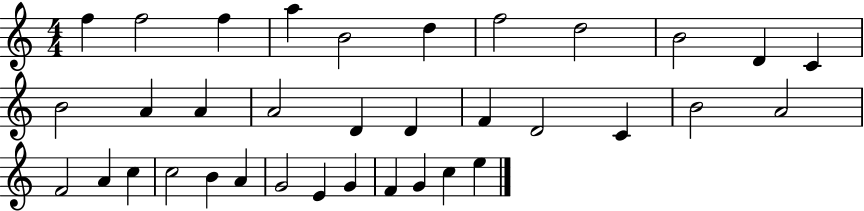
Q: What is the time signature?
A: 4/4